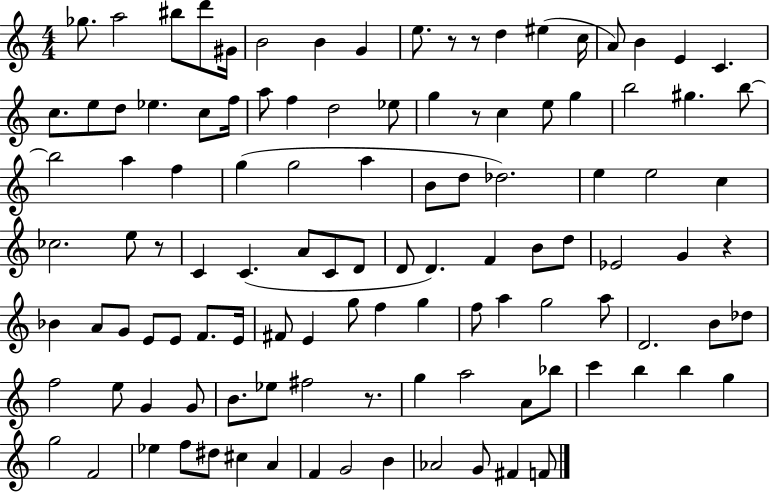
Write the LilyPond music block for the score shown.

{
  \clef treble
  \numericTimeSignature
  \time 4/4
  \key c \major
  ges''8. a''2 bis''8 d'''8 gis'16 | b'2 b'4 g'4 | e''8. r8 r8 d''4 eis''4( c''16 | a'8) b'4 e'4 c'4. | \break c''8. e''8 d''8 ees''4. c''8 f''16 | a''8 f''4 d''2 ees''8 | g''4 r8 c''4 e''8 g''4 | b''2 gis''4. b''8~ | \break b''2 a''4 f''4 | g''4( g''2 a''4 | b'8 d''8 des''2.) | e''4 e''2 c''4 | \break ces''2. e''8 r8 | c'4 c'4.( a'8 c'8 d'8 | d'8 d'4.) f'4 b'8 d''8 | ees'2 g'4 r4 | \break bes'4 a'8 g'8 e'8 e'8 f'8. e'16 | fis'8 e'4 g''8 f''4 g''4 | f''8 a''4 g''2 a''8 | d'2. b'8 des''8 | \break f''2 e''8 g'4 g'8 | b'8. ees''8 fis''2 r8. | g''4 a''2 a'8 bes''8 | c'''4 b''4 b''4 g''4 | \break g''2 f'2 | ees''4 f''8 dis''8 cis''4 a'4 | f'4 g'2 b'4 | aes'2 g'8 fis'4 f'8 | \break \bar "|."
}